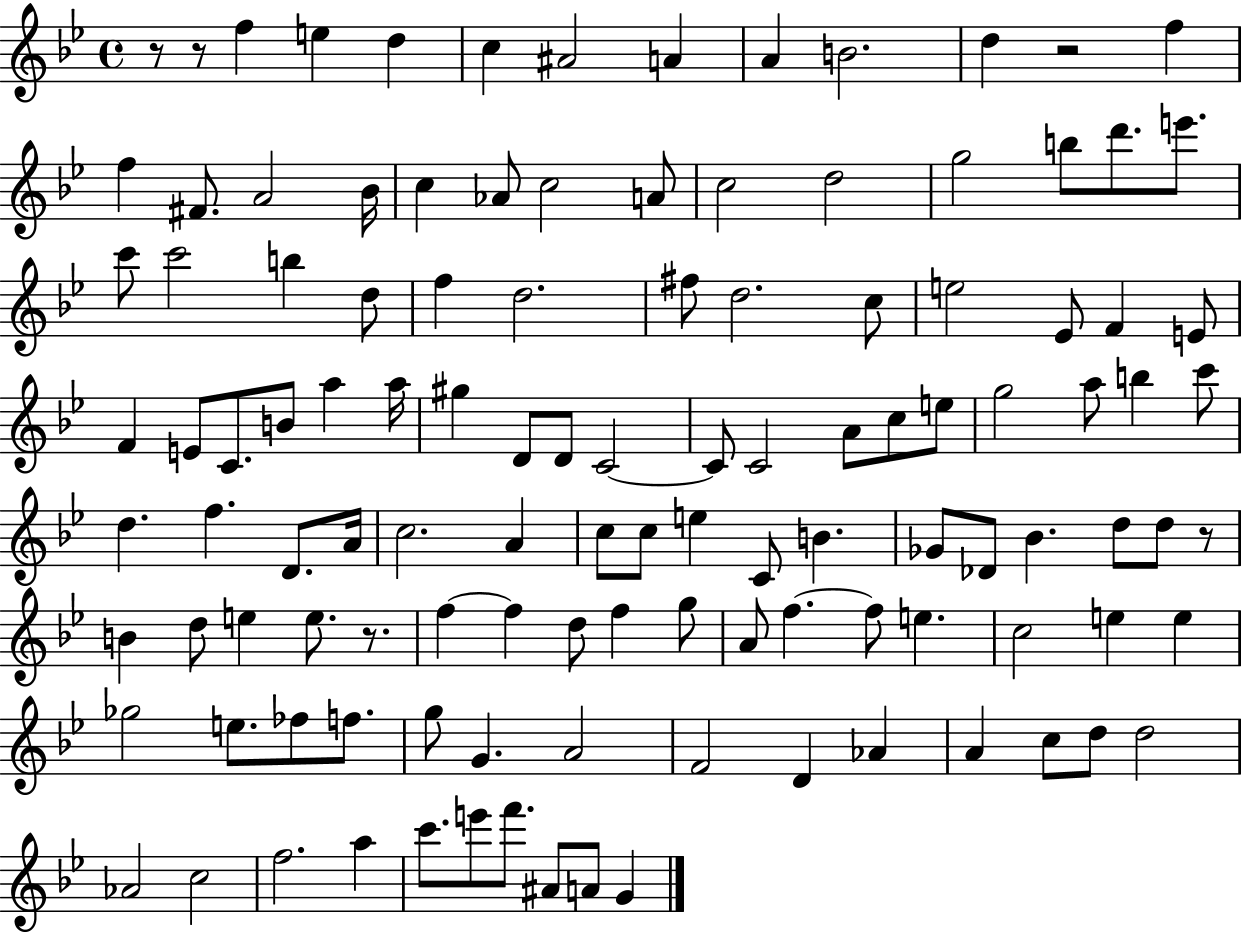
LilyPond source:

{
  \clef treble
  \time 4/4
  \defaultTimeSignature
  \key bes \major
  r8 r8 f''4 e''4 d''4 | c''4 ais'2 a'4 | a'4 b'2. | d''4 r2 f''4 | \break f''4 fis'8. a'2 bes'16 | c''4 aes'8 c''2 a'8 | c''2 d''2 | g''2 b''8 d'''8. e'''8. | \break c'''8 c'''2 b''4 d''8 | f''4 d''2. | fis''8 d''2. c''8 | e''2 ees'8 f'4 e'8 | \break f'4 e'8 c'8. b'8 a''4 a''16 | gis''4 d'8 d'8 c'2~ | c'8 c'2 a'8 c''8 e''8 | g''2 a''8 b''4 c'''8 | \break d''4. f''4. d'8. a'16 | c''2. a'4 | c''8 c''8 e''4 c'8 b'4. | ges'8 des'8 bes'4. d''8 d''8 r8 | \break b'4 d''8 e''4 e''8. r8. | f''4~ f''4 d''8 f''4 g''8 | a'8 f''4.~ f''8 e''4. | c''2 e''4 e''4 | \break ges''2 e''8. fes''8 f''8. | g''8 g'4. a'2 | f'2 d'4 aes'4 | a'4 c''8 d''8 d''2 | \break aes'2 c''2 | f''2. a''4 | c'''8. e'''8 f'''8. ais'8 a'8 g'4 | \bar "|."
}